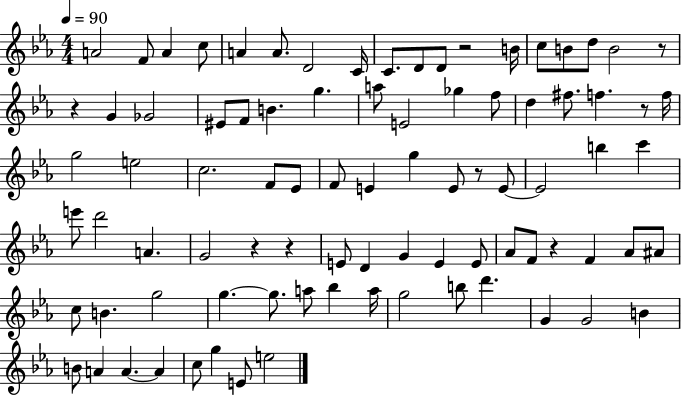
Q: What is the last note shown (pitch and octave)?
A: E5